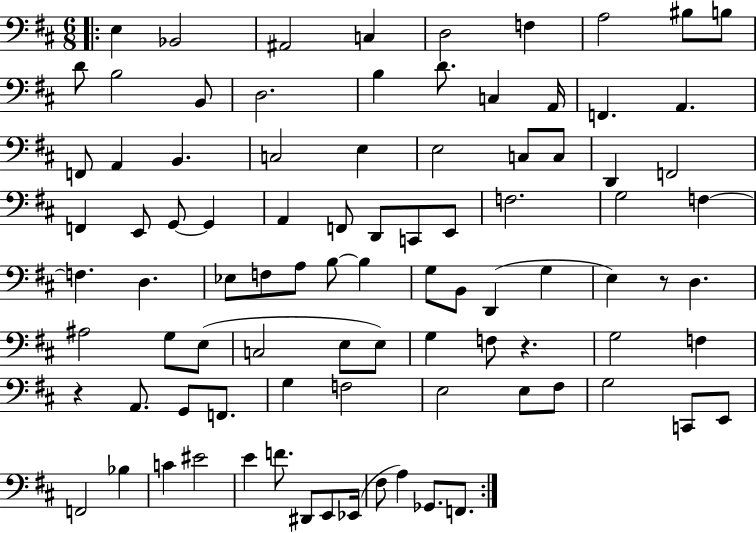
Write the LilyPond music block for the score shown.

{
  \clef bass
  \numericTimeSignature
  \time 6/8
  \key d \major
  \repeat volta 2 { \bar ".|:" e4 bes,2 | ais,2 c4 | d2 f4 | a2 bis8 b8 | \break d'8 b2 b,8 | d2. | b4 d'8. c4 a,16 | f,4. a,4. | \break f,8 a,4 b,4. | c2 e4 | e2 c8 c8 | d,4 f,2 | \break f,4 e,8 g,8~ g,4 | a,4 f,8 d,8 c,8 e,8 | f2. | g2 f4~ | \break f4. d4. | ees8 f8 a8 b8~ b4 | g8 b,8 d,4( g4 | e4) r8 d4. | \break ais2 g8 e8( | c2 e8 e8) | g4 f8 r4. | g2 f4 | \break r4 a,8. g,8 f,8. | g4 f2 | e2 e8 fis8 | g2 c,8 e,8 | \break f,2 bes4 | c'4 eis'2 | e'4 f'8. dis,8 e,8 ees,16( | fis8 a4) ges,8. f,8. | \break }
}